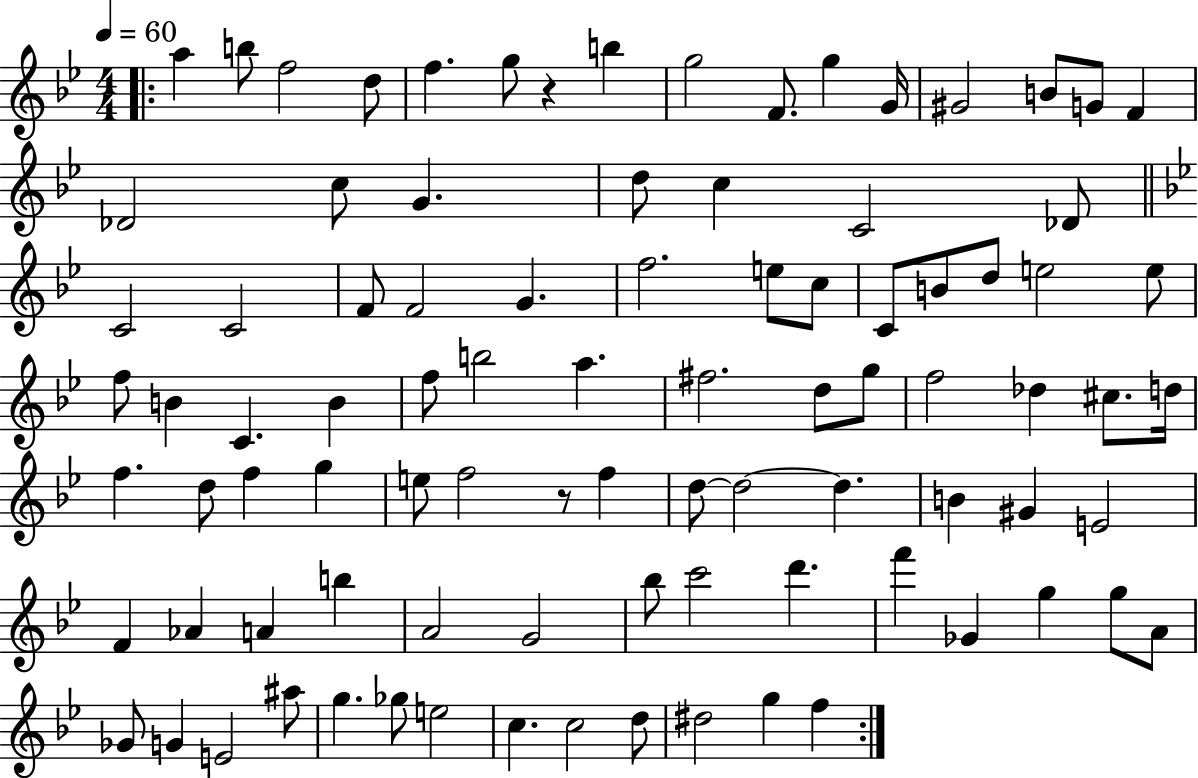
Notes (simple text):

A5/q B5/e F5/h D5/e F5/q. G5/e R/q B5/q G5/h F4/e. G5/q G4/s G#4/h B4/e G4/e F4/q Db4/h C5/e G4/q. D5/e C5/q C4/h Db4/e C4/h C4/h F4/e F4/h G4/q. F5/h. E5/e C5/e C4/e B4/e D5/e E5/h E5/e F5/e B4/q C4/q. B4/q F5/e B5/h A5/q. F#5/h. D5/e G5/e F5/h Db5/q C#5/e. D5/s F5/q. D5/e F5/q G5/q E5/e F5/h R/e F5/q D5/e D5/h D5/q. B4/q G#4/q E4/h F4/q Ab4/q A4/q B5/q A4/h G4/h Bb5/e C6/h D6/q. F6/q Gb4/q G5/q G5/e A4/e Gb4/e G4/q E4/h A#5/e G5/q. Gb5/e E5/h C5/q. C5/h D5/e D#5/h G5/q F5/q